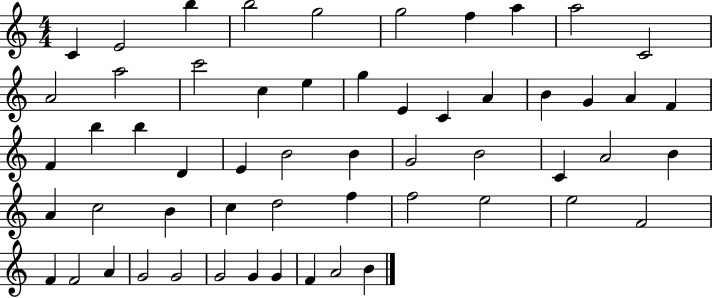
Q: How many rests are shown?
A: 0